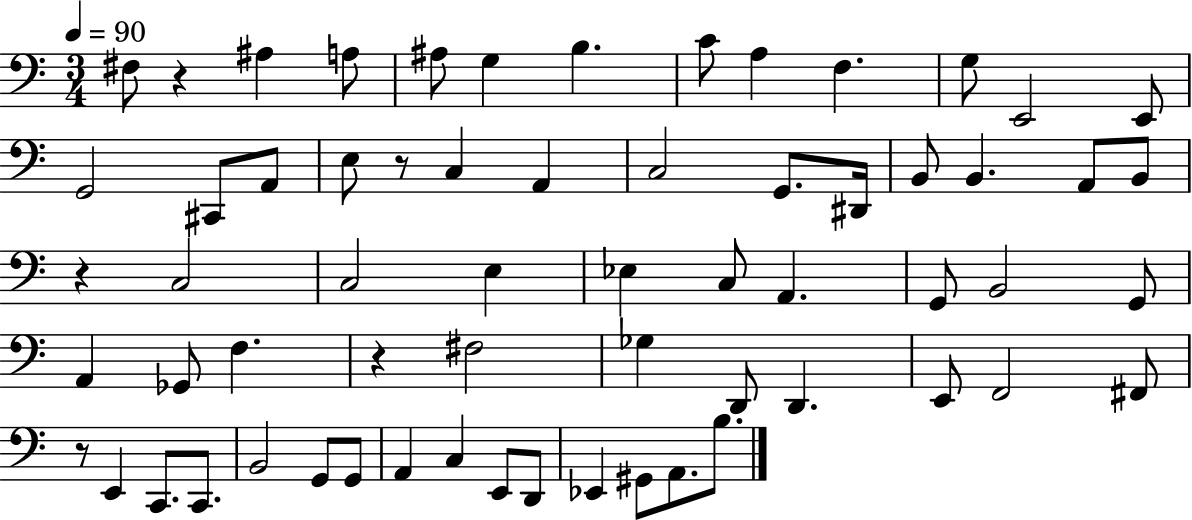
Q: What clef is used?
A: bass